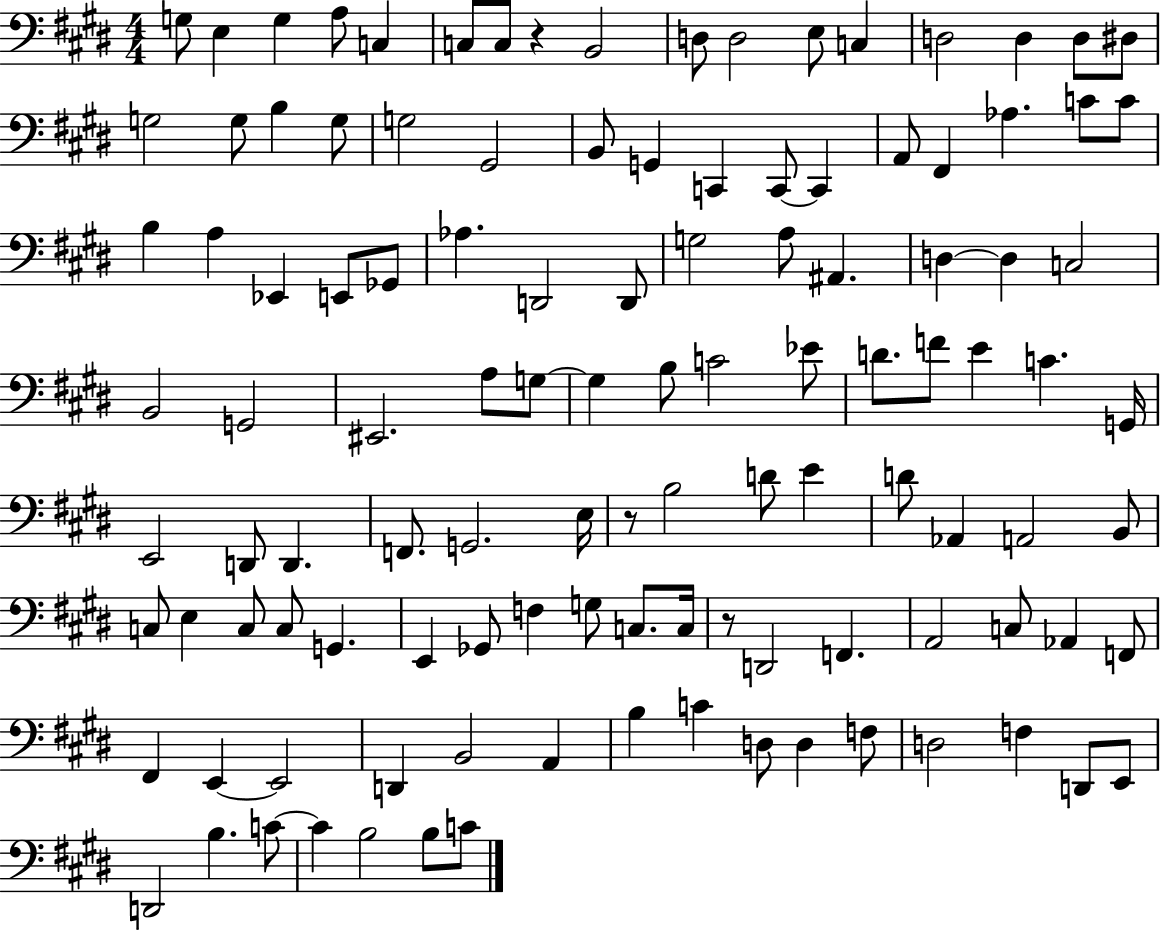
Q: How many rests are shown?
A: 3